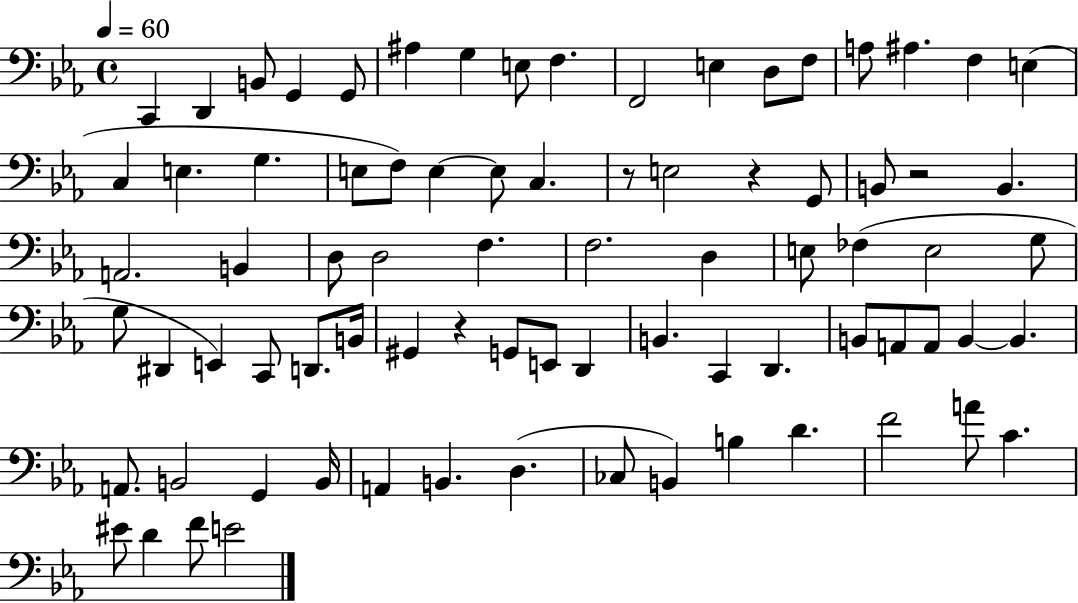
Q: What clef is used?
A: bass